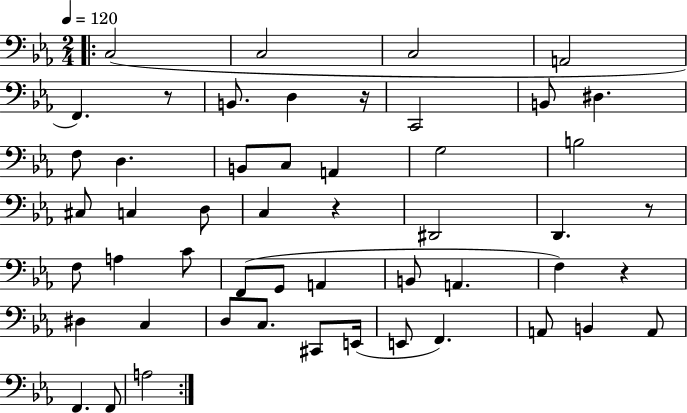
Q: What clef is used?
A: bass